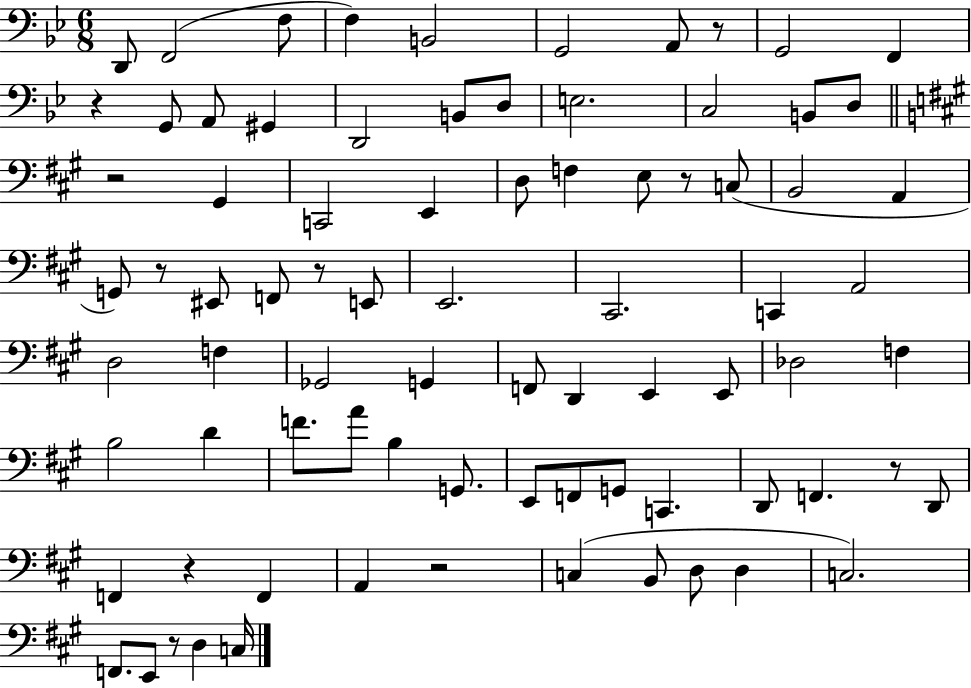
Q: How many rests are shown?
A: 10